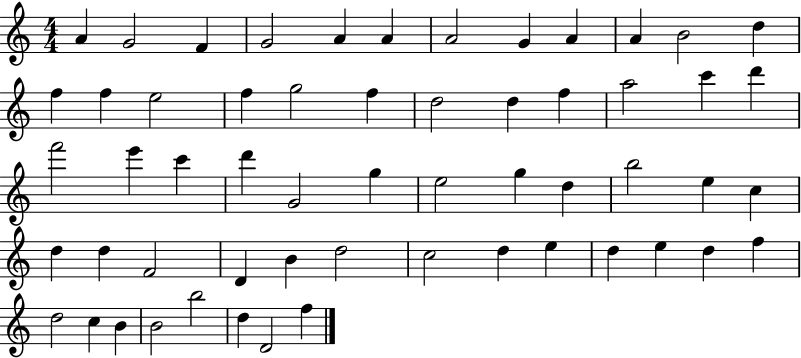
A4/q G4/h F4/q G4/h A4/q A4/q A4/h G4/q A4/q A4/q B4/h D5/q F5/q F5/q E5/h F5/q G5/h F5/q D5/h D5/q F5/q A5/h C6/q D6/q F6/h E6/q C6/q D6/q G4/h G5/q E5/h G5/q D5/q B5/h E5/q C5/q D5/q D5/q F4/h D4/q B4/q D5/h C5/h D5/q E5/q D5/q E5/q D5/q F5/q D5/h C5/q B4/q B4/h B5/h D5/q D4/h F5/q